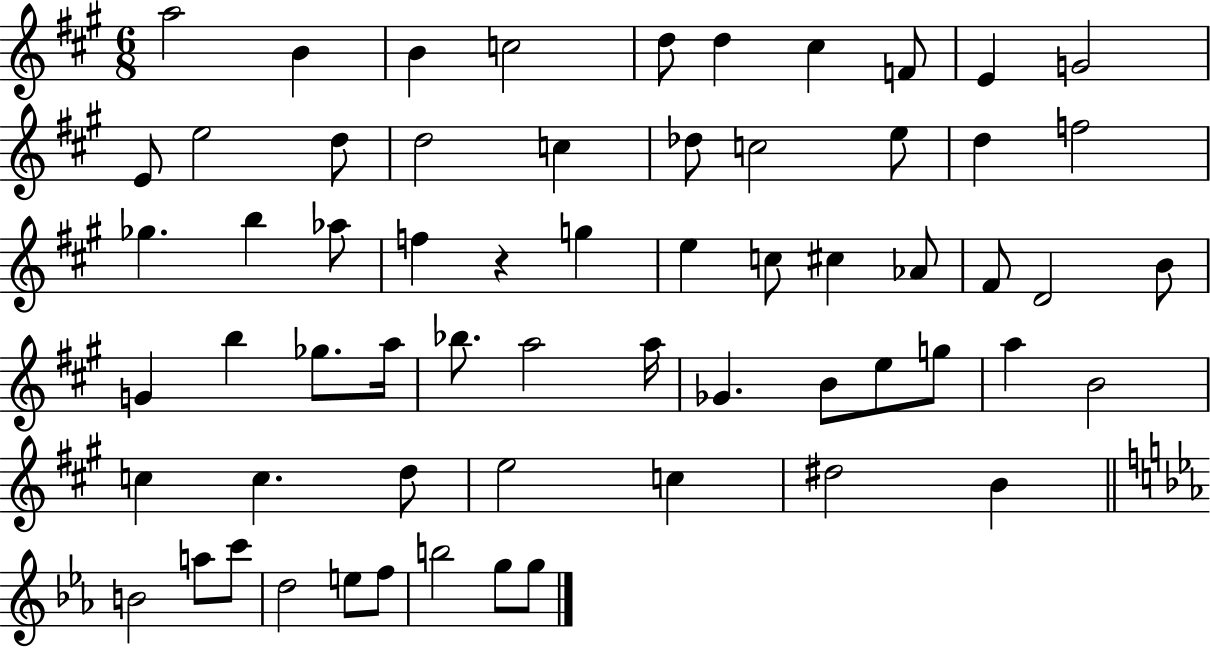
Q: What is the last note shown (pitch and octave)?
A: G5